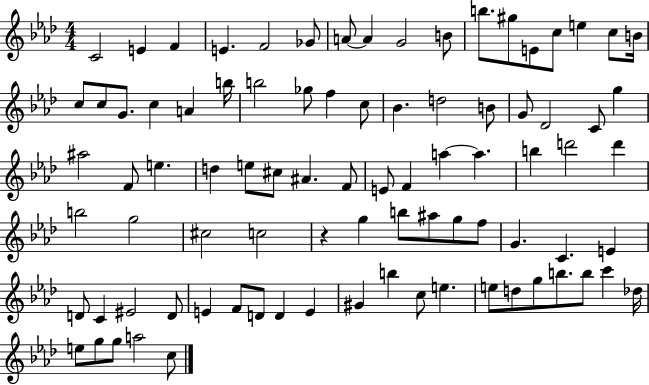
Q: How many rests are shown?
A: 1